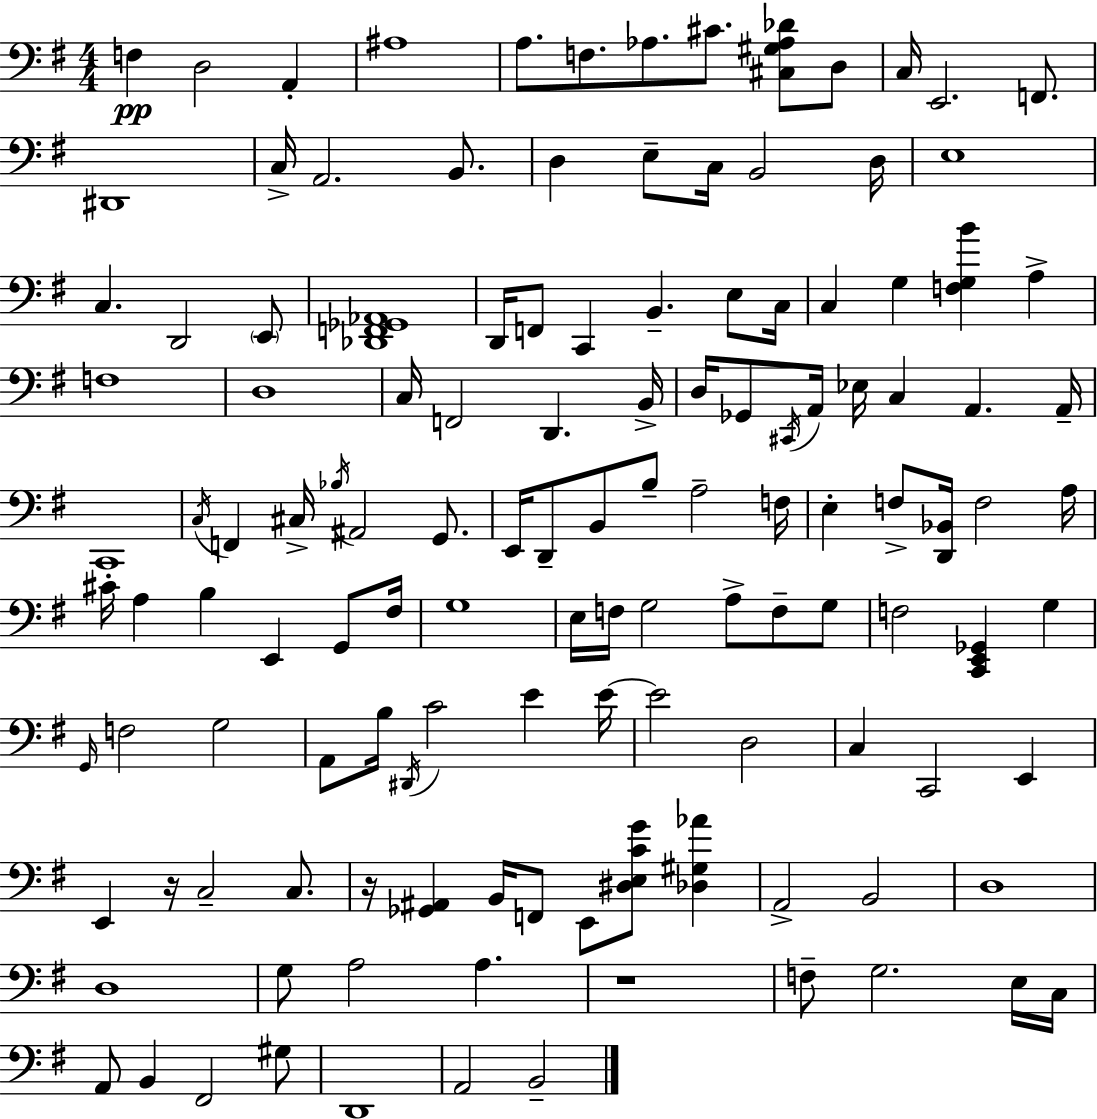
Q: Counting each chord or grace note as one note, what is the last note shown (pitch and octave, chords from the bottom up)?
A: B2